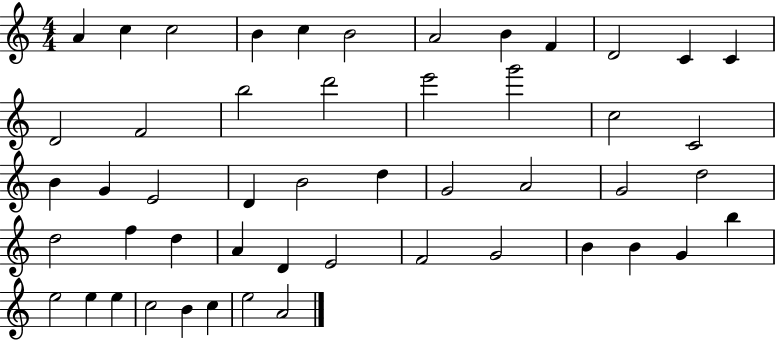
{
  \clef treble
  \numericTimeSignature
  \time 4/4
  \key c \major
  a'4 c''4 c''2 | b'4 c''4 b'2 | a'2 b'4 f'4 | d'2 c'4 c'4 | \break d'2 f'2 | b''2 d'''2 | e'''2 g'''2 | c''2 c'2 | \break b'4 g'4 e'2 | d'4 b'2 d''4 | g'2 a'2 | g'2 d''2 | \break d''2 f''4 d''4 | a'4 d'4 e'2 | f'2 g'2 | b'4 b'4 g'4 b''4 | \break e''2 e''4 e''4 | c''2 b'4 c''4 | e''2 a'2 | \bar "|."
}